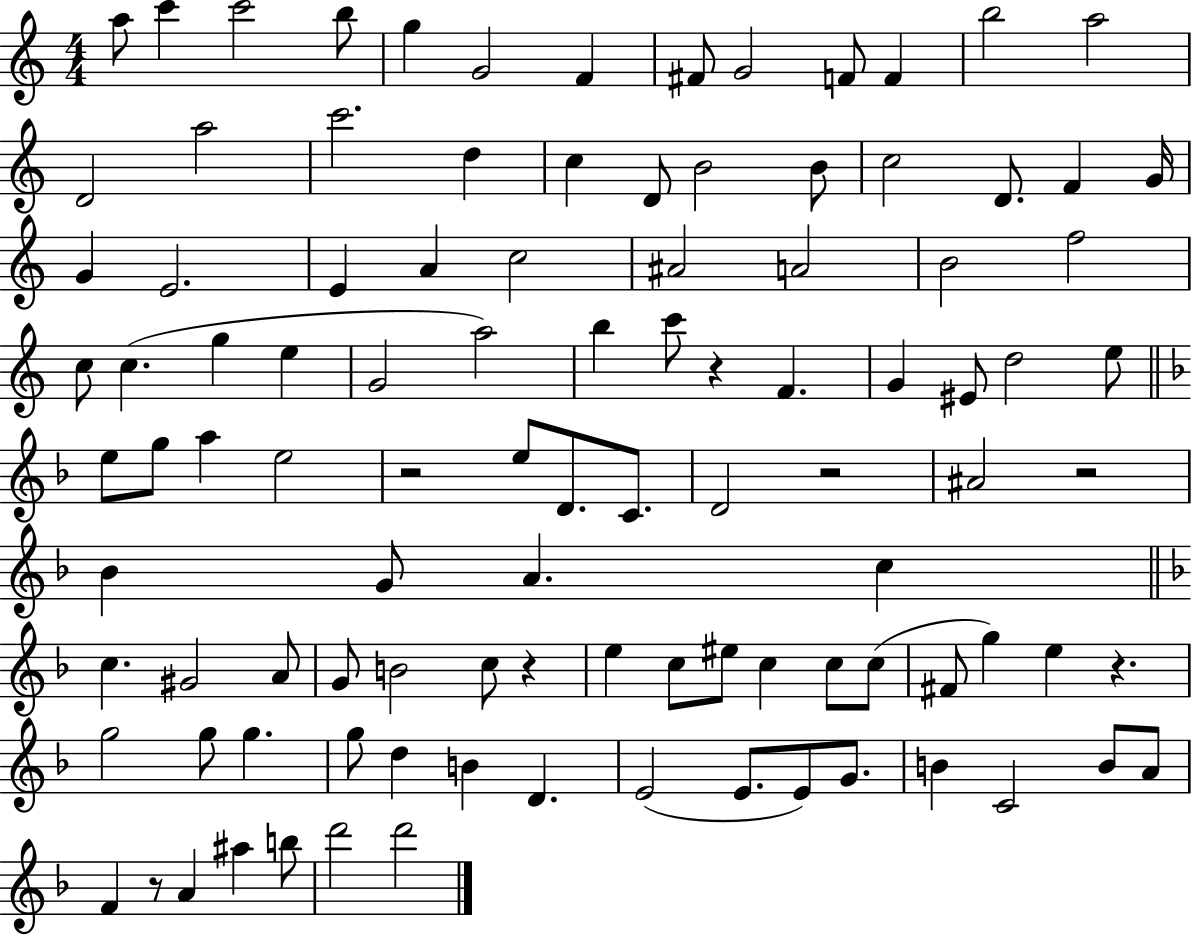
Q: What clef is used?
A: treble